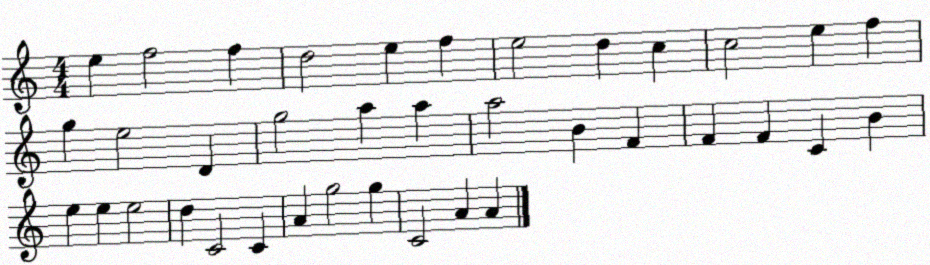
X:1
T:
M:4/4
L:1/8
K:C
e2 f4 f2 | d4 e2 f2 | e4 d2 c2 | c4 e2 f2 |
g2 e4 D2 | g4 a2 a2 | a4 B2 F2 | F2 F2 C2 B2 |
e2 e2 e4 | d2 C4 C2 | A2 g4 g2 | C4 A2 A2 |]